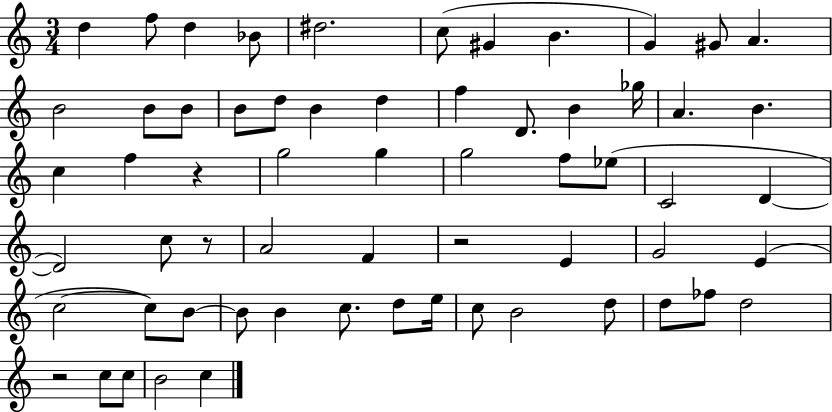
D5/q F5/e D5/q Bb4/e D#5/h. C5/e G#4/q B4/q. G4/q G#4/e A4/q. B4/h B4/e B4/e B4/e D5/e B4/q D5/q F5/q D4/e. B4/q Gb5/s A4/q. B4/q. C5/q F5/q R/q G5/h G5/q G5/h F5/e Eb5/e C4/h D4/q D4/h C5/e R/e A4/h F4/q R/h E4/q G4/h E4/q C5/h C5/e B4/e B4/e B4/q C5/e. D5/e E5/s C5/e B4/h D5/e D5/e Fb5/e D5/h R/h C5/e C5/e B4/h C5/q